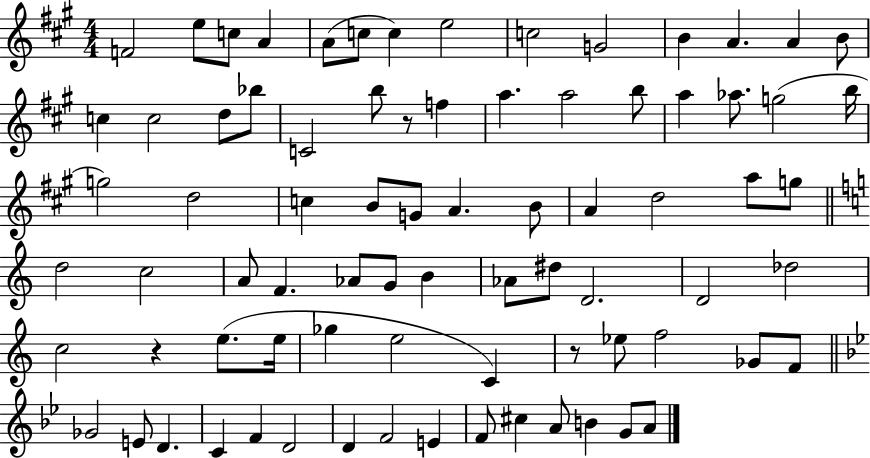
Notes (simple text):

F4/h E5/e C5/e A4/q A4/e C5/e C5/q E5/h C5/h G4/h B4/q A4/q. A4/q B4/e C5/q C5/h D5/e Bb5/e C4/h B5/e R/e F5/q A5/q. A5/h B5/e A5/q Ab5/e. G5/h B5/s G5/h D5/h C5/q B4/e G4/e A4/q. B4/e A4/q D5/h A5/e G5/e D5/h C5/h A4/e F4/q. Ab4/e G4/e B4/q Ab4/e D#5/e D4/h. D4/h Db5/h C5/h R/q E5/e. E5/s Gb5/q E5/h C4/q R/e Eb5/e F5/h Gb4/e F4/e Gb4/h E4/e D4/q. C4/q F4/q D4/h D4/q F4/h E4/q F4/e C#5/q A4/e B4/q G4/e A4/e